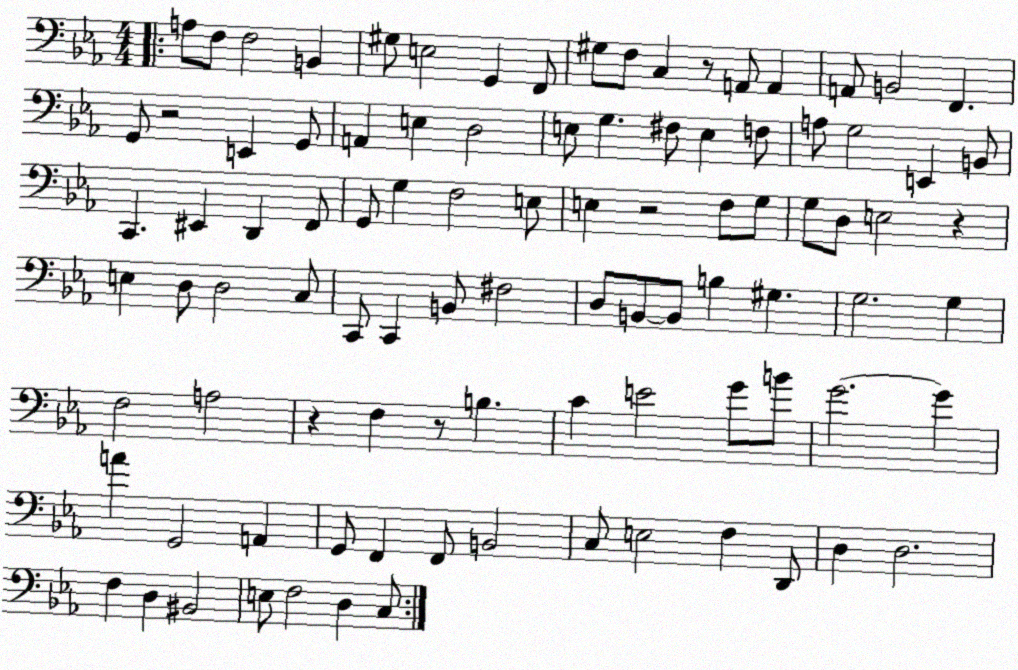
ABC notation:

X:1
T:
M:4/4
L:1/8
K:Eb clef=bass
|: =A, F, F,4 =B,,2 | ^G, =E,4 =G,,2 F,, | ^G, F, C,2 z =A,, =A,,2 | =A,, =B,,4 F,,3 |
G,, z4 =E,,2 G,, | =A,,2 =E,2 D,4 | =E, G,3 ^F, =E,2 =F, | =A, G,4 =E,,2 =B,, |
C,,3 ^E,,2 D,,2 F,, | G,, G,2 F,4 =E, | =E,2 z4 F, G, | G, D, =E,4 z2 |
=E,2 D, D,4 C, | C,, C,,2 =B,, ^F,4 | D, =B,,- =B,, =B,2 ^G,3 | G,6 G,2 |
F,4 =A,4 | z2 F,2 z =B,3 | C2 =E4 G =B | G6- G2 |
=A2 G,,4 =A,,2 | G,, F,,2 F,, =B,,4 | C, =E,4 F,2 D,, | D,2 D,6 |
F,2 D,2 ^B,,4 | =E, F,4 D,2 C, :|